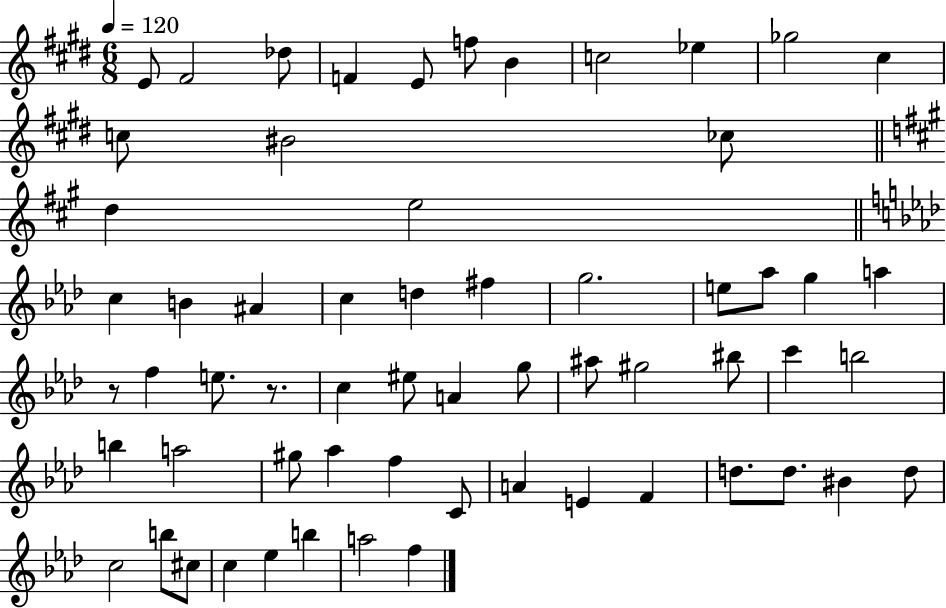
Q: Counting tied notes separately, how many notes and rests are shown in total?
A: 61